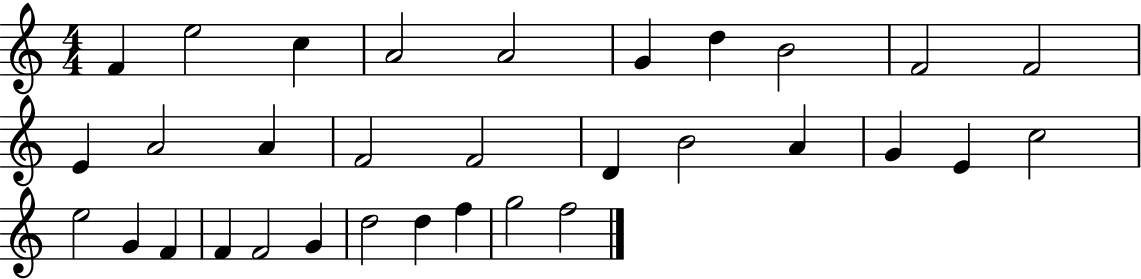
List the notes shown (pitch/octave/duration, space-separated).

F4/q E5/h C5/q A4/h A4/h G4/q D5/q B4/h F4/h F4/h E4/q A4/h A4/q F4/h F4/h D4/q B4/h A4/q G4/q E4/q C5/h E5/h G4/q F4/q F4/q F4/h G4/q D5/h D5/q F5/q G5/h F5/h